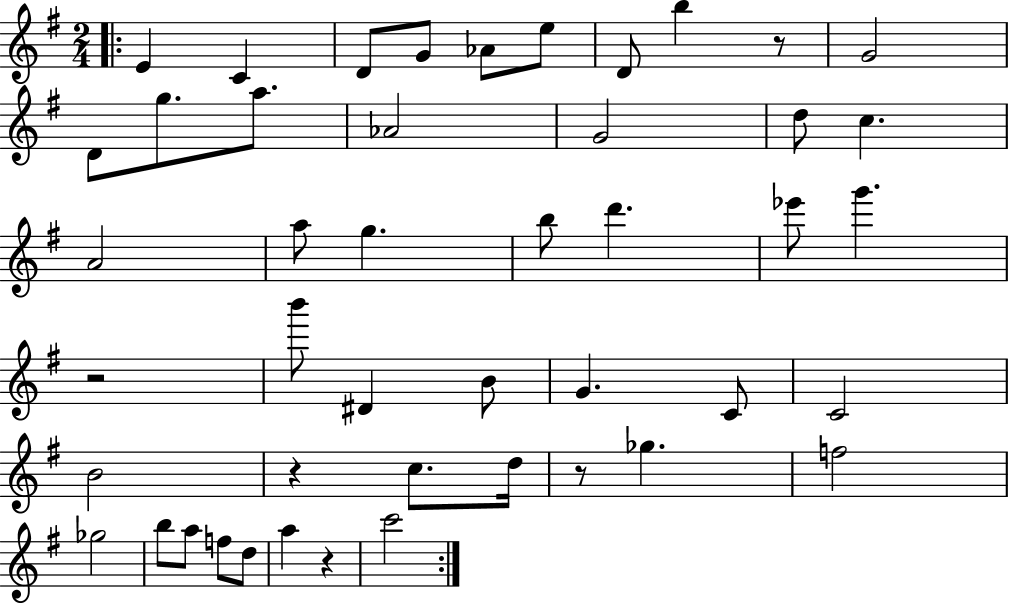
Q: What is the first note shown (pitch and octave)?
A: E4